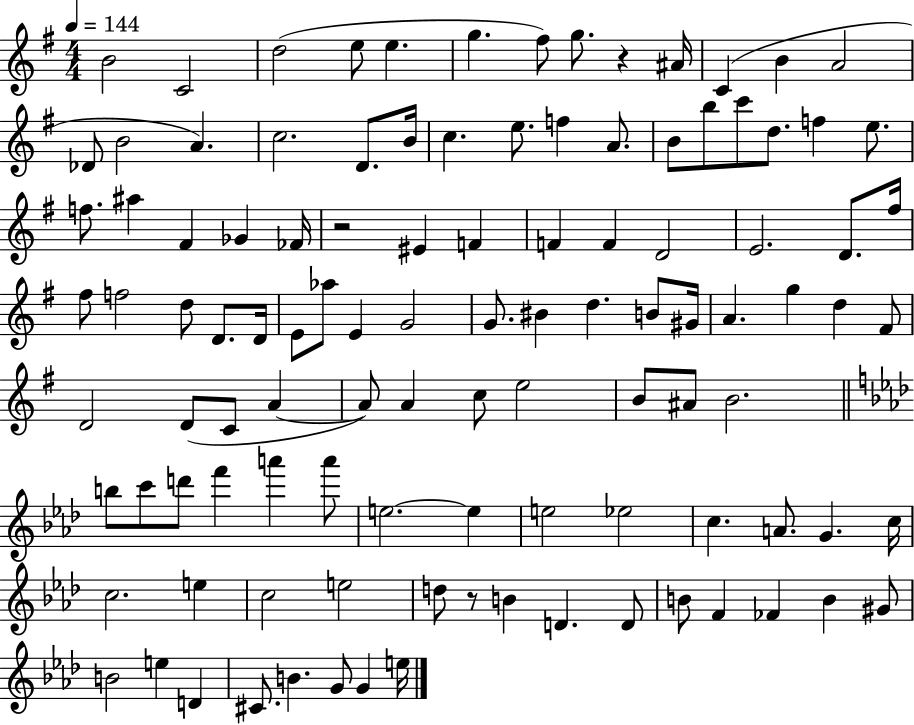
X:1
T:
M:4/4
L:1/8
Q:1/4=144
K:G
B4 C4 | (d4 e e3 | g3 f) g3/2 z2 ^A/2 | (C2 B2 A4 |
_D B4 A3) | c6 D3/2 B/2 | c3 e3/2 =f2 A3/2 | B b c' d3/2 =f2 e3/2 |
=f3/2 ^a2 ^F2 _G2 _F/2 | z4 ^E2 =F2 | =F2 =F2 D4 | E6 D3/2 f/2 |
f =f4 d D3/2 D/2 | E _a E2 G4 | G3/2 ^B2 d3 =B ^G/2 | A3 g2 d2 F |
D4 (D C A2- | A) A2 c e4 | B ^A B6 ||
K:Fm
=b c' =d' f'2 =a'2 =a' | =e6- =e2 | =e4 _e4 | c3 =A3/2 G3 c/2 |
c6 =e2 | c4 =e4 | =d z =B2 =D3 =D | =B F2 _F2 =B2 ^G |
=B4 =e2 =D2 | ^C3/2 =B3 G G2 =e/2 |]